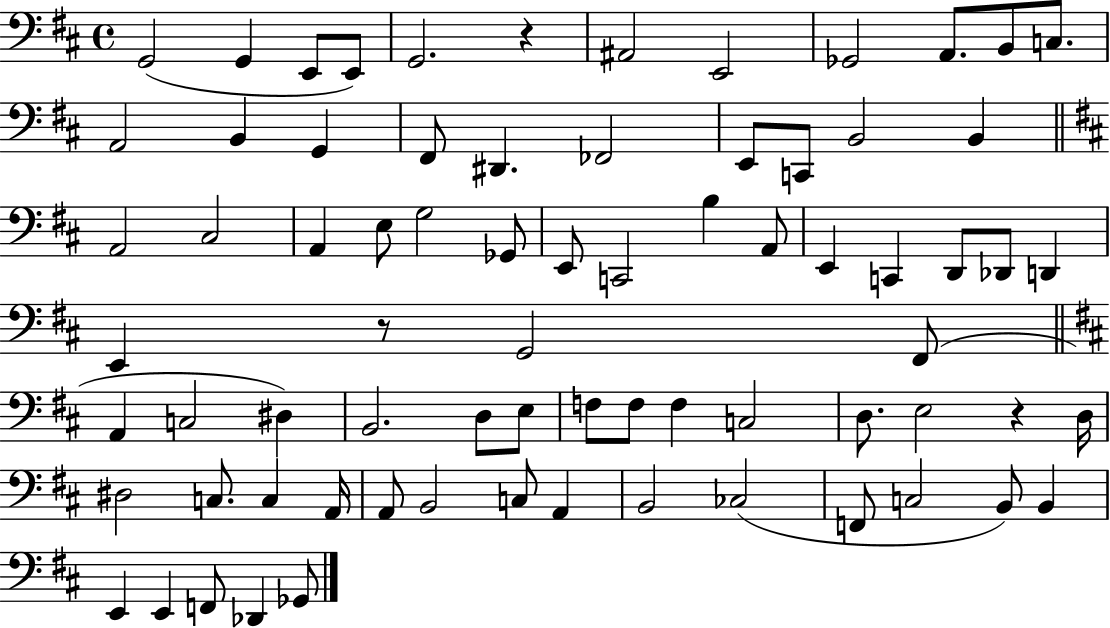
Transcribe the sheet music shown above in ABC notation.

X:1
T:
M:C
L:1/8
K:D clef=bass
(G,,4 G,,2 E,, E,,) | G,,6 z2 | ^A,,4 E,,4 | _G,,4 A,,3/2 B,, =C,3/2 |
A,,4 B,,2 G,,2 | F,, ^D,,3 _F,,4 | E,, =C,, B,,4 B,,2 ||
K:Bm clef=bass
A,,4 C,4 | A,,2 E, G,4 _G,, | E,, =C,,4 B,2 A,, | E,,2 =C,,2 D,, _D,, =D,,2 |
E,,2 z G,,4 (F,, ||
K:Bm clef=bass
A,,2 =C,4 ^D,2) | B,,6 D, E, | =F, =F, =F,2 =C,4 | D,3/2 E,4 z2 D,/2 |
^D,4 =C,3/2 =C,2 A,,/2 | A,, B,,4 =C, A,,2 | B,,4 (_C,4 | =F,, =C,4 B,,) B,,2 |
E,,2 E,,2 =F,, _D,,2 _G,, |]